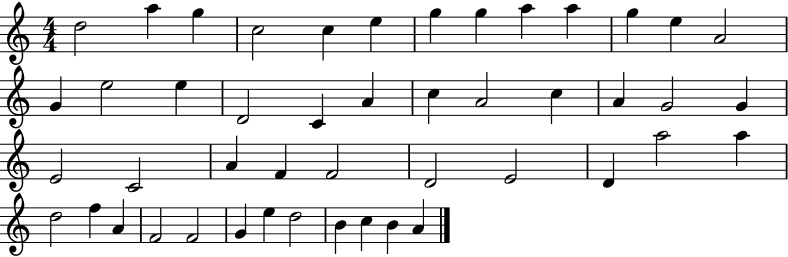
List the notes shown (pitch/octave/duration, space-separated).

D5/h A5/q G5/q C5/h C5/q E5/q G5/q G5/q A5/q A5/q G5/q E5/q A4/h G4/q E5/h E5/q D4/h C4/q A4/q C5/q A4/h C5/q A4/q G4/h G4/q E4/h C4/h A4/q F4/q F4/h D4/h E4/h D4/q A5/h A5/q D5/h F5/q A4/q F4/h F4/h G4/q E5/q D5/h B4/q C5/q B4/q A4/q